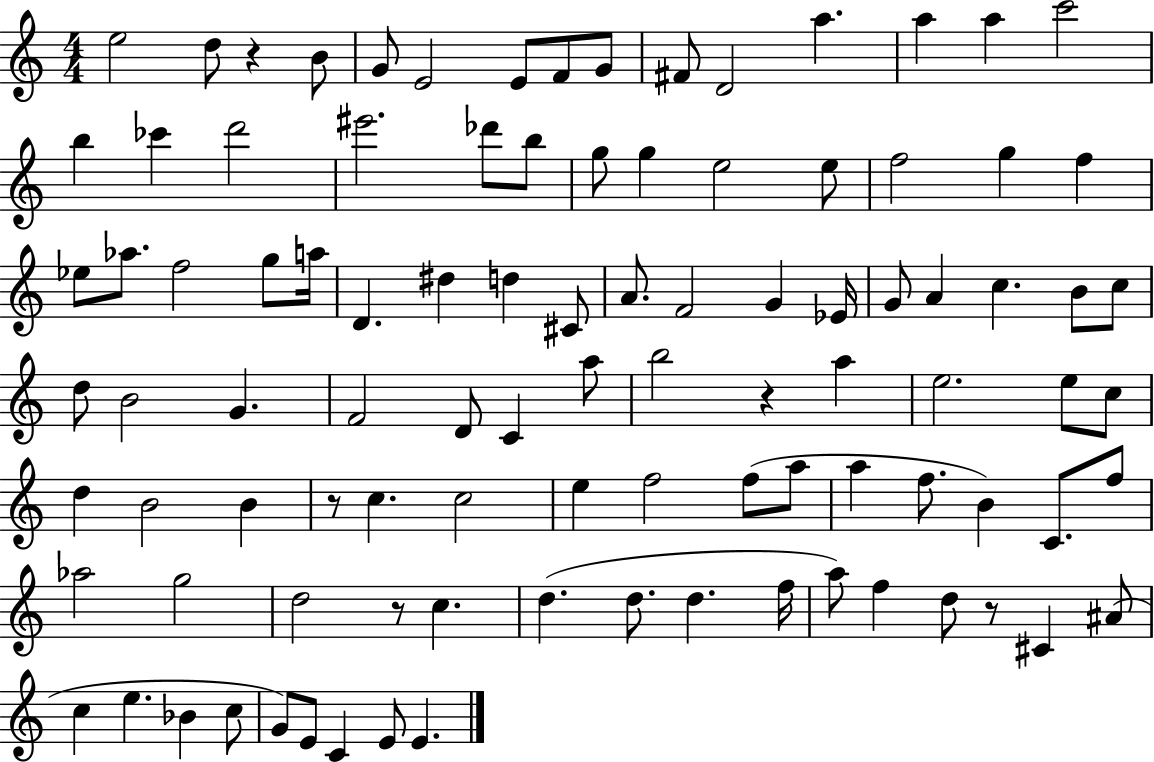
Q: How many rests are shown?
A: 5